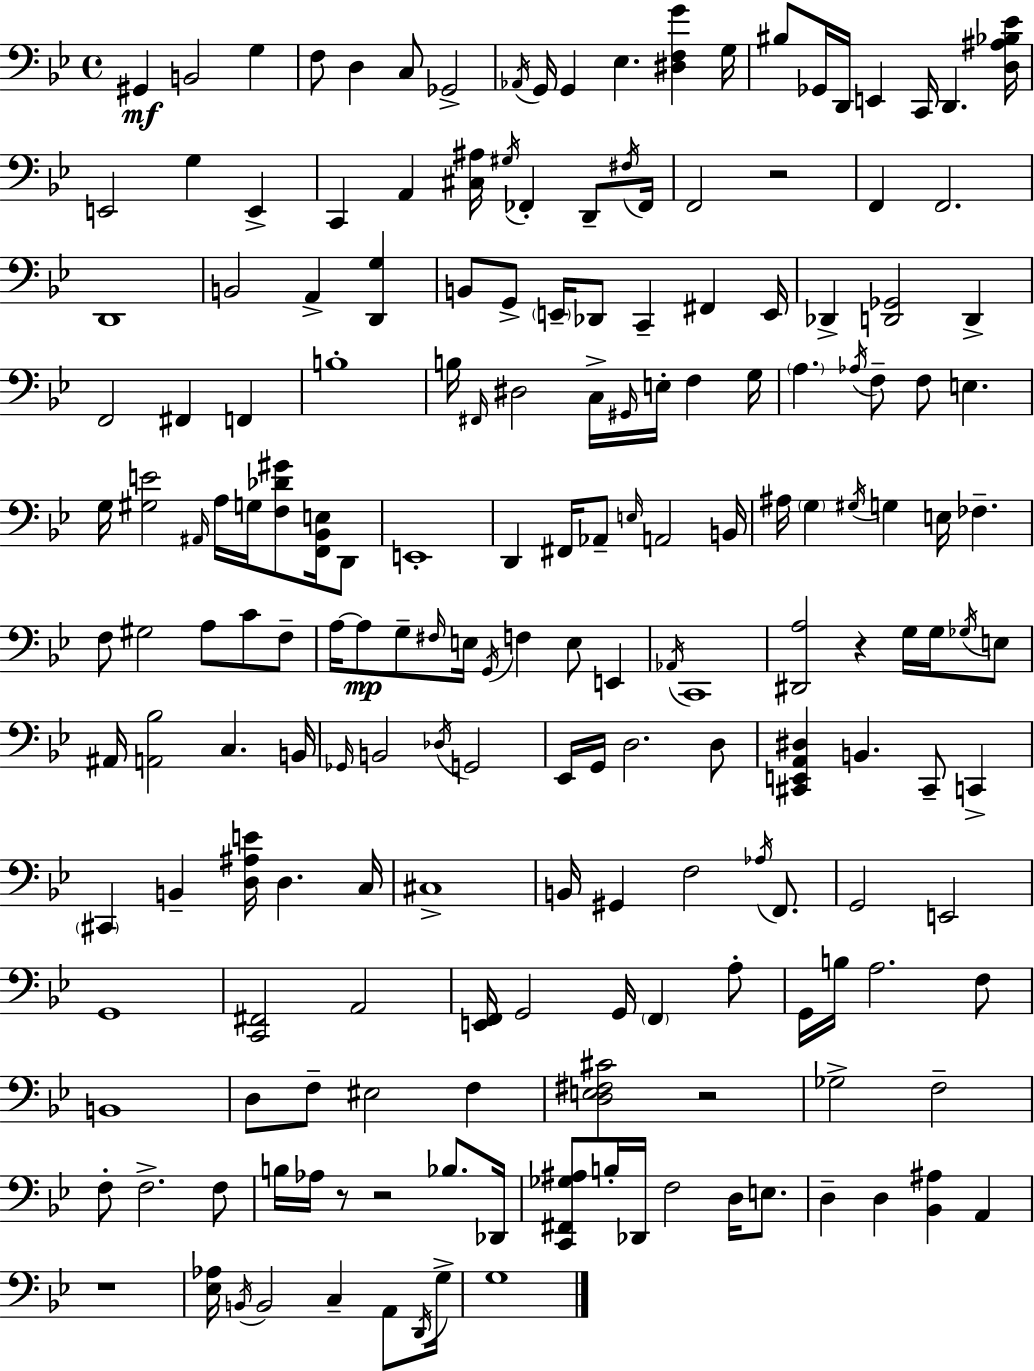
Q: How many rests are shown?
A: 6